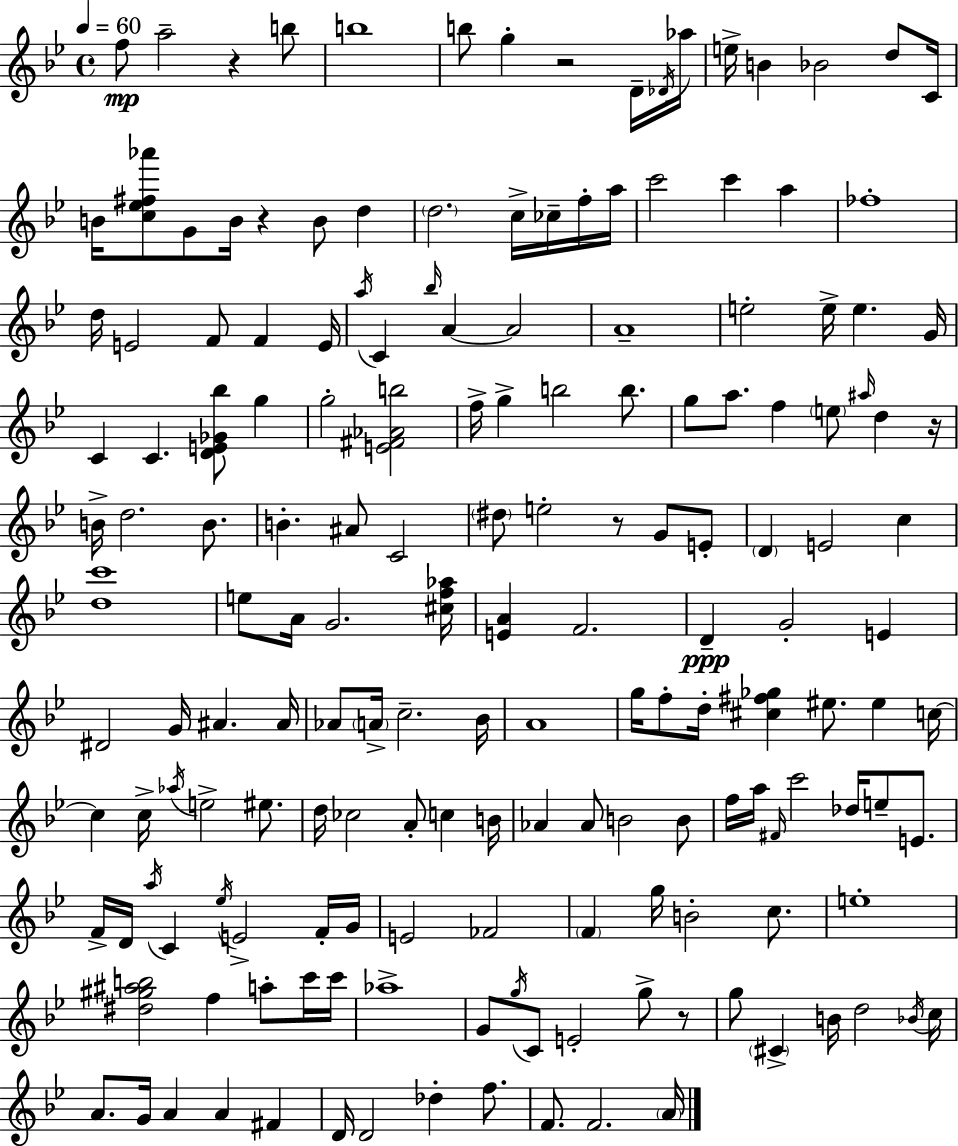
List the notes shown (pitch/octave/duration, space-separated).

F5/e A5/h R/q B5/e B5/w B5/e G5/q R/h D4/s {Db4/s} Ab5/s E5/s B4/q Bb4/h D5/e C4/s B4/s [C5,Eb5,F#5,Ab6]/e G4/e B4/s R/q B4/e D5/q D5/h. C5/s Cb5/s F5/s A5/s C6/h C6/q A5/q Fb5/w D5/s E4/h F4/e F4/q E4/s {A5/s} C4/q {Bb5/s} A4/q A4/h A4/w E5/h E5/s E5/q. G4/s C4/q C4/q. [D4,E4,Gb4,Bb5]/e G5/q G5/h [E4,F#4,Ab4,B5]/h F5/s G5/q B5/h B5/e. G5/e A5/e. F5/q E5/e {A#5/s} D5/q R/s B4/s D5/h. B4/e. B4/q. A#4/e C4/h D#5/e E5/h R/e G4/e E4/e D4/q E4/h C5/q [D5,C6]/w E5/e A4/s G4/h. [C#5,F5,Ab5]/s [E4,A4]/q F4/h. D4/q G4/h E4/q D#4/h G4/s A#4/q. A#4/s Ab4/e A4/s C5/h. Bb4/s A4/w G5/s F5/e D5/s [C#5,F#5,Gb5]/q E#5/e. E#5/q C5/s C5/q C5/s {Ab5/s} E5/h E#5/e. D5/s Cb5/h A4/e C5/q B4/s Ab4/q Ab4/e B4/h B4/e F5/s A5/s {F#4/s} C6/h Db5/s E5/e E4/e. F4/s D4/s {A5/s} C4/q {Eb5/s} E4/h F4/s G4/s E4/h Fb4/h F4/q G5/s B4/h C5/e. E5/w [D#5,G#5,A#5,B5]/h F5/q A5/e C6/s C6/s Ab5/w G4/e {G5/s} C4/e E4/h G5/e R/e G5/e C#4/q B4/s D5/h {Bb4/s} C5/s A4/e. G4/s A4/q A4/q F#4/q D4/s D4/h Db5/q F5/e. F4/e. F4/h. A4/s